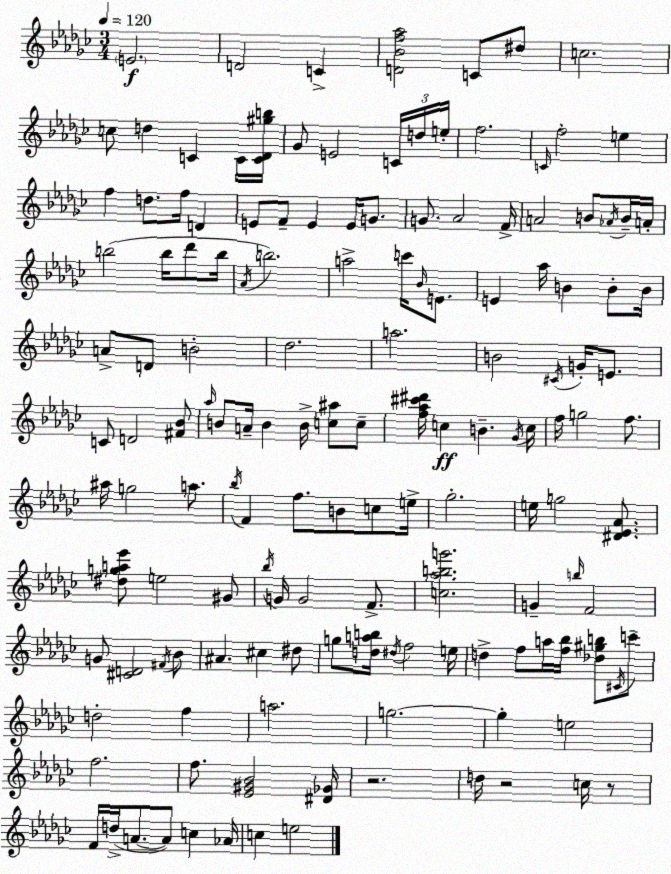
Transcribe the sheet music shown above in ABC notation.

X:1
T:
M:3/4
L:1/8
Q:1/4=120
K:Ebm
!f!=E6 | =D4 !accent!=C2 | [=DBfa]4 =C ^d | =c6 |
=c =d2 =C2 =C/2 [=C_D^g=b]/2 | G =E4 (3=C/2 =d/2 .=e/2 | f6 | {=C/2} .f4 =e2 |
f2 =d3/2 f/2 =D2 | =E !tenuto!F =E2 =E/2 =G3/2 | =G3/2 A4 !accent!F/2 | =A4 =B {/_A/2} !tenuto!=B/2 .=A/2 |
(=b4 =b/2 d' =b/2 | {/A/2} =b6) | !accent!=a4 =c'/2 {B/2} =E3/2 | =E2 a/2 =B2 .=B =B/2 |
!accent!=A =D .=B4 | d6 | =a6 | =B4 {/^C/2} .=G/2 =E3/2 |
=C =D4 [^FB] | {a/2} =B !tenuto!=A/2 =B2 !accent!=B/2 [=c^a] !tenuto!=c | [fa^c'^d']/2 !ff!=c2 !tenuto!=B3 {/G/2} =c/2 | f/2 =g4 f3/2 |
^a/2 =g4 =a3/2 | {/b/2} F2 f3/2 =B =c !accent!=e/2 | .g6 | =e/2 =g4 [^D_EA]3/2 |
[^d=g=ae'] =e4 ^G | {/b/2} =G/2 =G4 !accent!F3/2 | [=ca=b=g']6 | !tenuto!=G2 {=b/2} F4 |
=G [^C=D]4 {/^F/2} B | ^A3 ^c2 ^d | =g [=d=a=b]/2 {/^d/2} f4 =e/2 | !accent!=d2 f =a/2 [fb]/2 [_d^g=b] {/^C/2} !tenuto!=c' |
.=d4 f2 | =a6 | =g6- | .=g2 =e4 |
f6 | f3/2 [E^GB]4 [^D_G]/2 | z6 | =d/2 z4 =c/2 z |
F/2 (!accent!=d/2 =A3/2- =A) =c2 _A/2 | =c2 =e4 |]